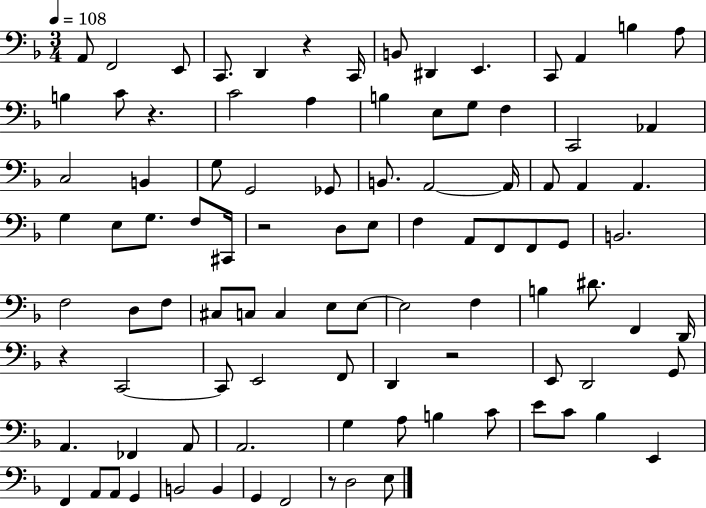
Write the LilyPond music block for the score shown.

{
  \clef bass
  \numericTimeSignature
  \time 3/4
  \key f \major
  \tempo 4 = 108
  a,8 f,2 e,8 | c,8. d,4 r4 c,16 | b,8 dis,4 e,4. | c,8 a,4 b4 a8 | \break b4 c'8 r4. | c'2 a4 | b4 e8 g8 f4 | c,2 aes,4 | \break c2 b,4 | g8 g,2 ges,8 | b,8. a,2~ a,16 | a,8 a,4 a,4. | \break g4 e8 g8. f8 cis,16 | r2 d8 e8 | f4 a,8 f,8 f,8 g,8 | b,2. | \break f2 d8 f8 | cis8 c8 c4 e8 e8~ | e2 f4 | b4 dis'8. f,4 d,16 | \break r4 c,2~ | c,8 e,2 f,8 | d,4 r2 | e,8 d,2 g,8 | \break a,4. fes,4 a,8 | a,2. | g4 a8 b4 c'8 | e'8 c'8 bes4 e,4 | \break f,4 a,8 a,8 g,4 | b,2 b,4 | g,4 f,2 | r8 d2 e8 | \break \bar "|."
}